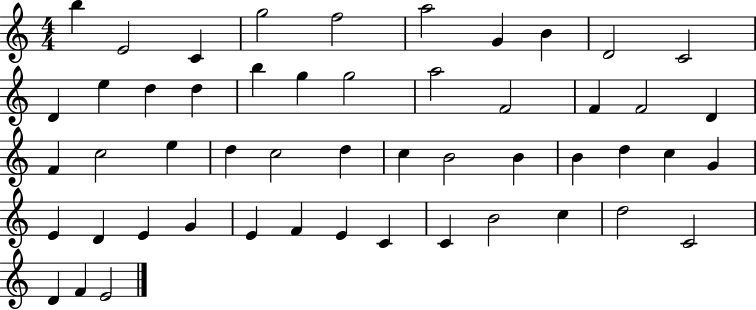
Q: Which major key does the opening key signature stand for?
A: C major